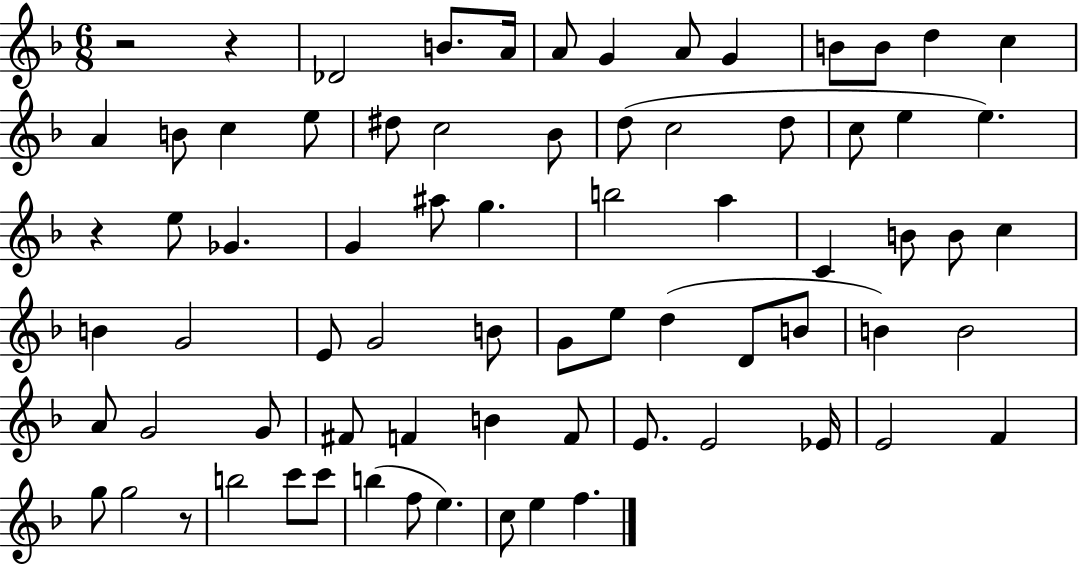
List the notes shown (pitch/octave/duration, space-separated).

R/h R/q Db4/h B4/e. A4/s A4/e G4/q A4/e G4/q B4/e B4/e D5/q C5/q A4/q B4/e C5/q E5/e D#5/e C5/h Bb4/e D5/e C5/h D5/e C5/e E5/q E5/q. R/q E5/e Gb4/q. G4/q A#5/e G5/q. B5/h A5/q C4/q B4/e B4/e C5/q B4/q G4/h E4/e G4/h B4/e G4/e E5/e D5/q D4/e B4/e B4/q B4/h A4/e G4/h G4/e F#4/e F4/q B4/q F4/e E4/e. E4/h Eb4/s E4/h F4/q G5/e G5/h R/e B5/h C6/e C6/e B5/q F5/e E5/q. C5/e E5/q F5/q.